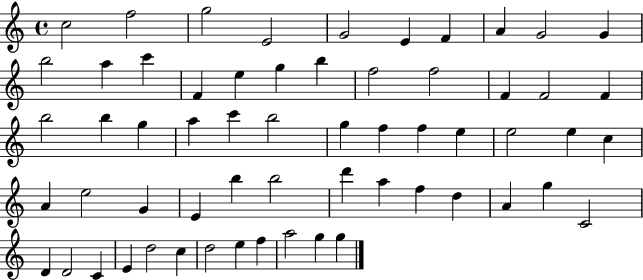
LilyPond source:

{
  \clef treble
  \time 4/4
  \defaultTimeSignature
  \key c \major
  c''2 f''2 | g''2 e'2 | g'2 e'4 f'4 | a'4 g'2 g'4 | \break b''2 a''4 c'''4 | f'4 e''4 g''4 b''4 | f''2 f''2 | f'4 f'2 f'4 | \break b''2 b''4 g''4 | a''4 c'''4 b''2 | g''4 f''4 f''4 e''4 | e''2 e''4 c''4 | \break a'4 e''2 g'4 | e'4 b''4 b''2 | d'''4 a''4 f''4 d''4 | a'4 g''4 c'2 | \break d'4 d'2 c'4 | e'4 d''2 c''4 | d''2 e''4 f''4 | a''2 g''4 g''4 | \break \bar "|."
}